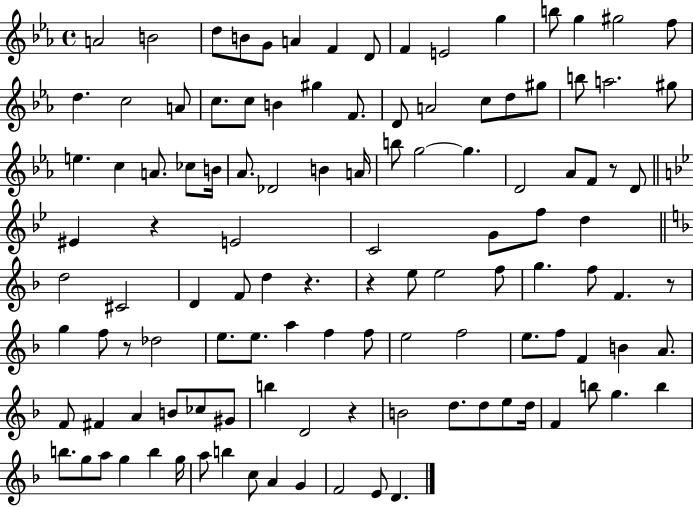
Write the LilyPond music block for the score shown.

{
  \clef treble
  \time 4/4
  \defaultTimeSignature
  \key ees \major
  a'2 b'2 | d''8 b'8 g'8 a'4 f'4 d'8 | f'4 e'2 g''4 | b''8 g''4 gis''2 f''8 | \break d''4. c''2 a'8 | c''8. c''8 b'4 gis''4 f'8. | d'8 a'2 c''8 d''8 gis''8 | b''8 a''2. gis''8 | \break e''4. c''4 a'8. ces''8 b'16 | aes'8. des'2 b'4 a'16 | b''8 g''2~ g''4. | d'2 aes'8 f'8 r8 d'8 | \break \bar "||" \break \key bes \major eis'4 r4 e'2 | c'2 g'8 f''8 d''4 | \bar "||" \break \key d \minor d''2 cis'2 | d'4 f'8 d''4 r4. | r4 e''8 e''2 f''8 | g''4. f''8 f'4. r8 | \break g''4 f''8 r8 des''2 | e''8. e''8. a''4 f''4 f''8 | e''2 f''2 | e''8. f''8 f'4 b'4 a'8. | \break f'8 fis'4 a'4 b'8 ces''8 gis'8 | b''4 d'2 r4 | b'2 d''8. d''8 e''8 d''16 | f'4 b''8 g''4. b''4 | \break b''8. g''8 a''8 g''4 b''4 g''16 | a''8 b''4 c''8 a'4 g'4 | f'2 e'8 d'4. | \bar "|."
}